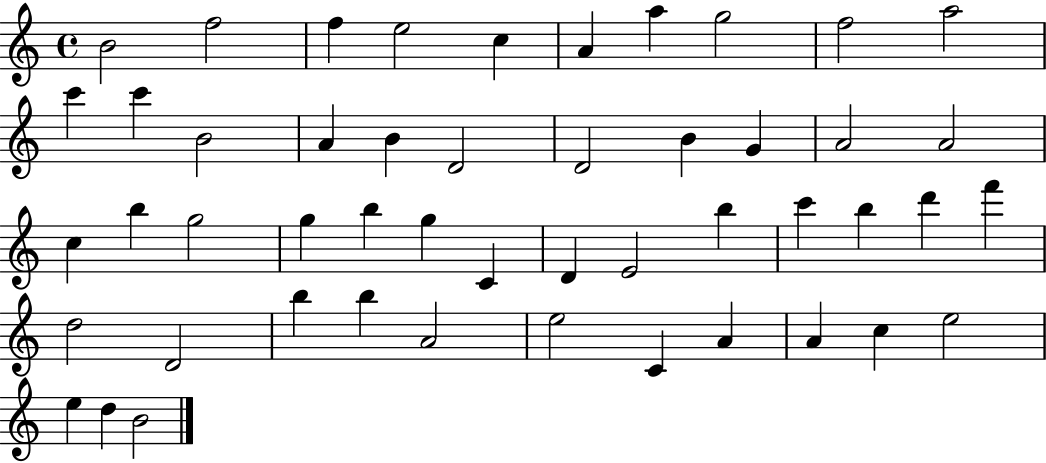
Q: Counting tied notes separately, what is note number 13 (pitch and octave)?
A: B4